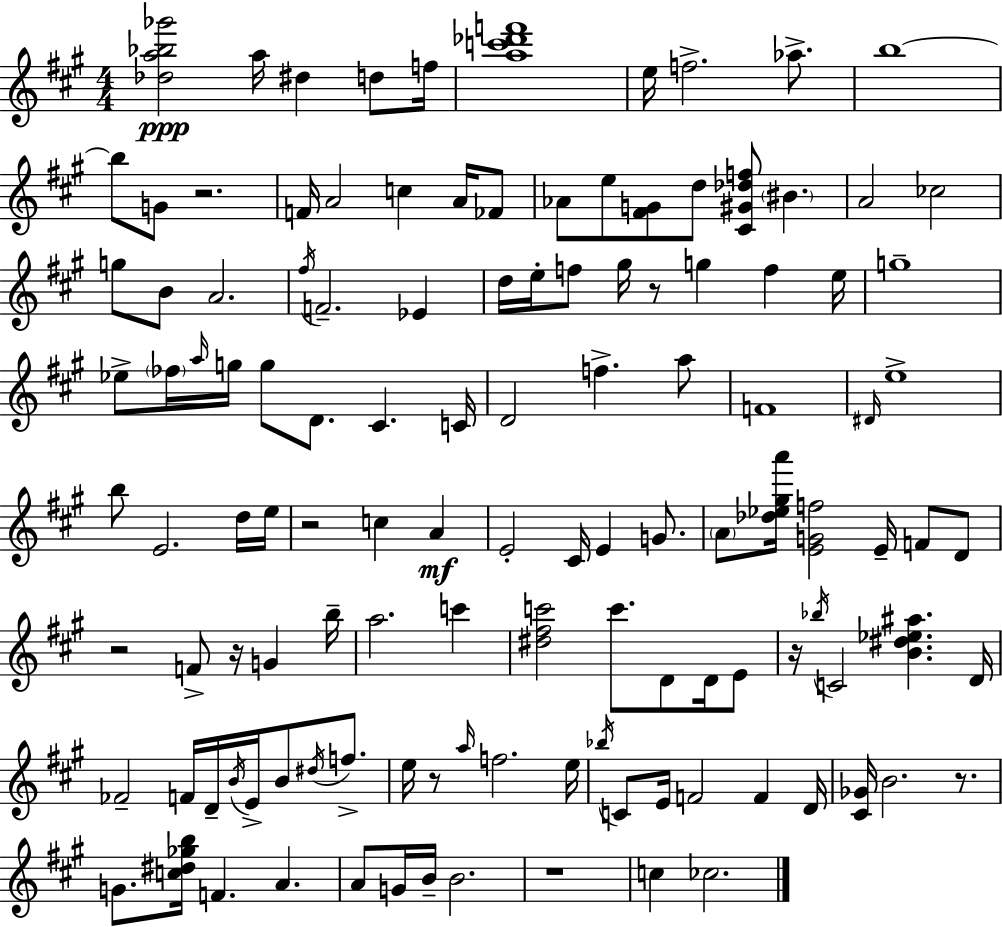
X:1
T:
M:4/4
L:1/8
K:A
!ppp![_da_b_g']4 a/2 ^d2 =d =f/2 | [a=c'_d'=f']8 | e/2 !accent!=f6 !accent!_a3/2 | b8- |
b =G z6 | =F/2 A4 =c2 A/2 _F | _A e [F=G] d [C^G_d=f] ^B3 | A4 _c4 |
=g B A6 | {/f/2} !tenuto!=F6 _E2 | d/2 .e/2 =f g/2 z =g2 =f2 e/2 | !tenuto!=g8 |
!accent!_e _f/2 {a/2} =g/2 =g D3/2 C3 =C/2 | D4 !accent!=f3 a | =F8 | {^D/2} !accent!e8 |
b E6 d/2 e/2 | z4 =c2 !mf!A2 | .E4 C/2 E2 =G3/2 | A [_d_ega']/2 [=E=G=f]4 !tenuto!=E/2 =F =D |
z4 !accent!=F z/2 =G2 !tenuto!b/2 | a6 =c'2 | [^df=c']4 =c'3/2 =D =D/2 E | z/2 {/_b/2} =C4 [=B^d_e^a]3 =D/2 |
!tenuto!_F4 =F/2 !tenuto!D/2 {/B/2} !accent!E/2 B {/^d/2} !accent!=f3/2 | e/2 z {a/2} =f6 e/2 | {/_b/2} =C E/2 =F4 =F2 D/2 | [C_G]/2 B6 z3/2 |
=G3/2 [=c^d_gb]/2 =F3 A3 | A =G/2 !tenuto!B/2 B6 | z8 | =c2 _c6 |]